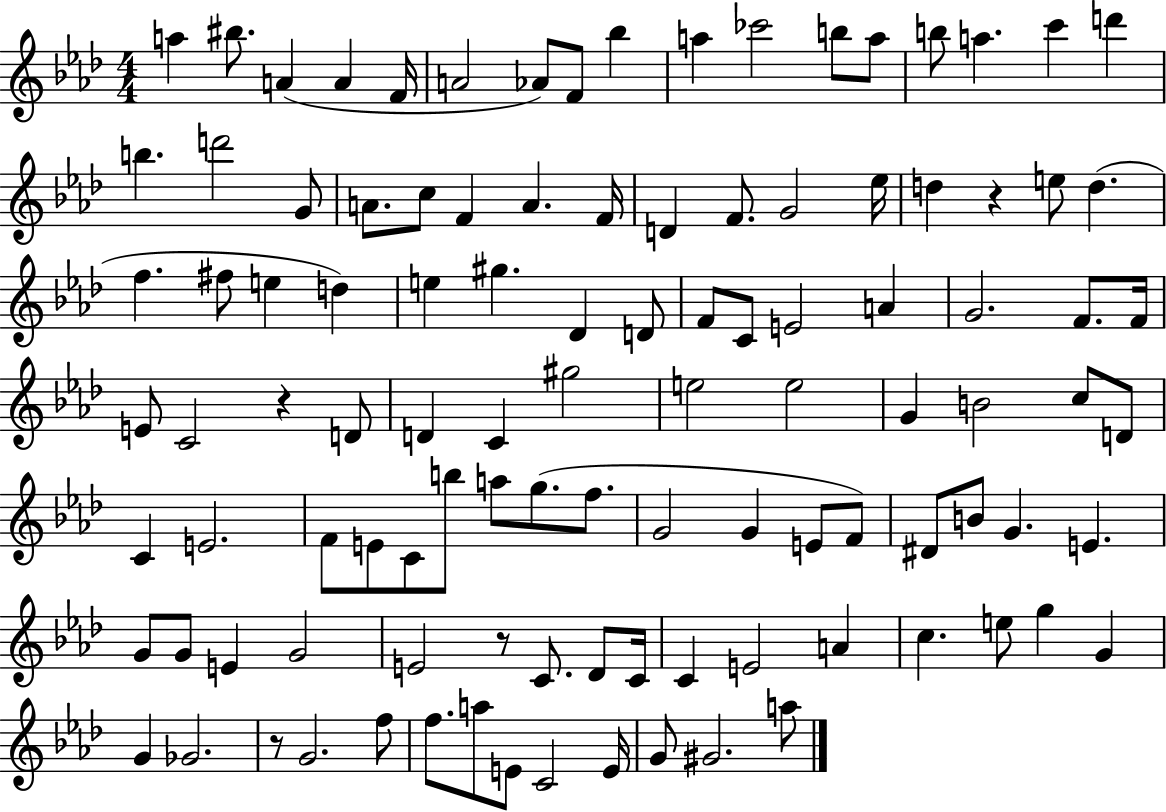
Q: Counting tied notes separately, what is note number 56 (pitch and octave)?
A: G4